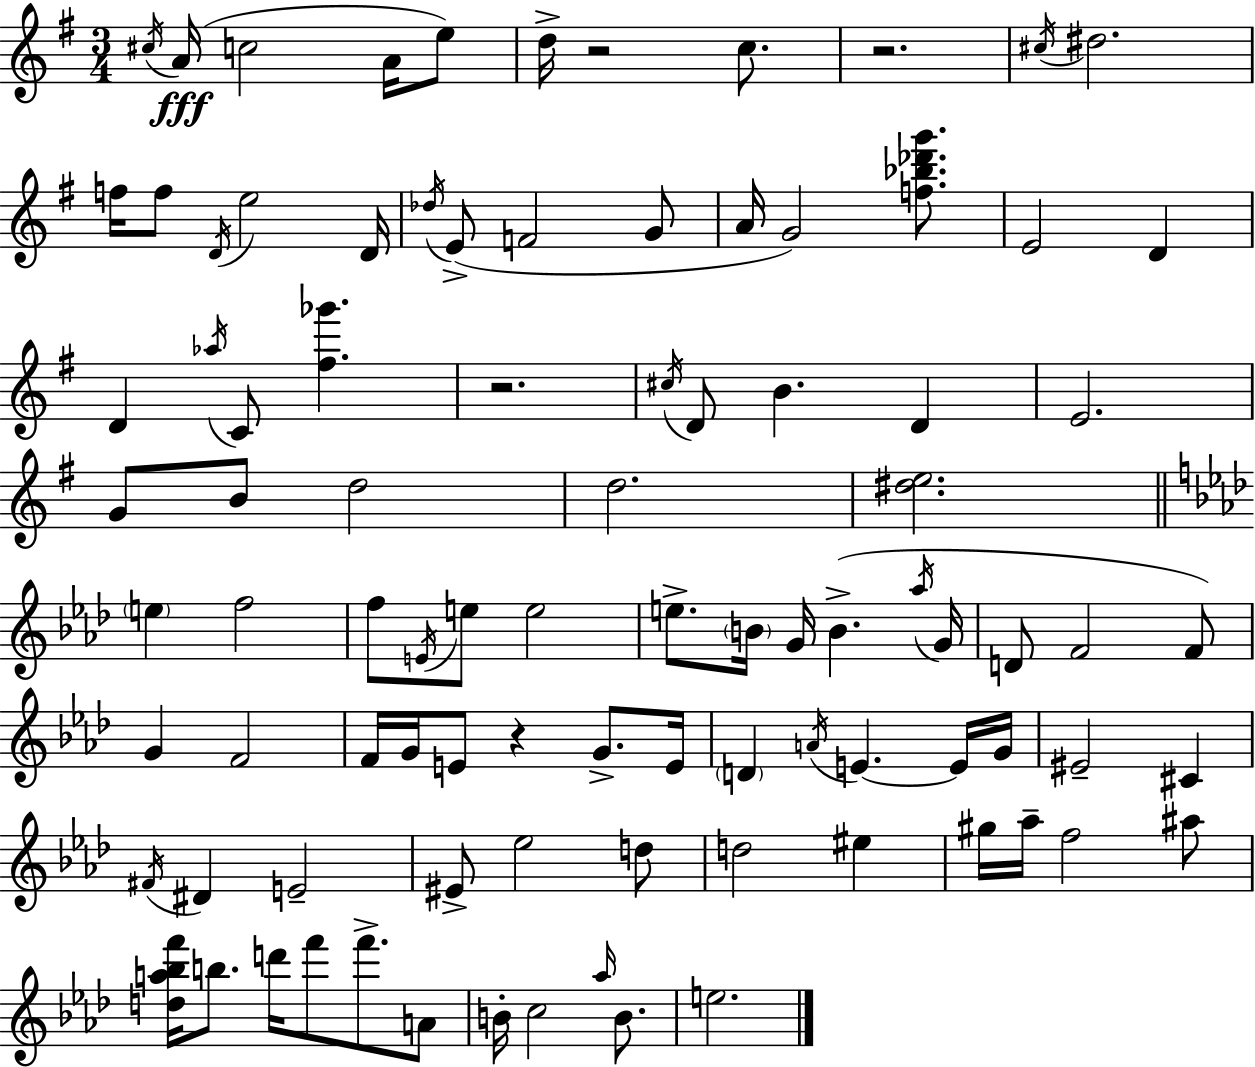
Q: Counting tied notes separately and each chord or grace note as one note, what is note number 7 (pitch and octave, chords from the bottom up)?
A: C5